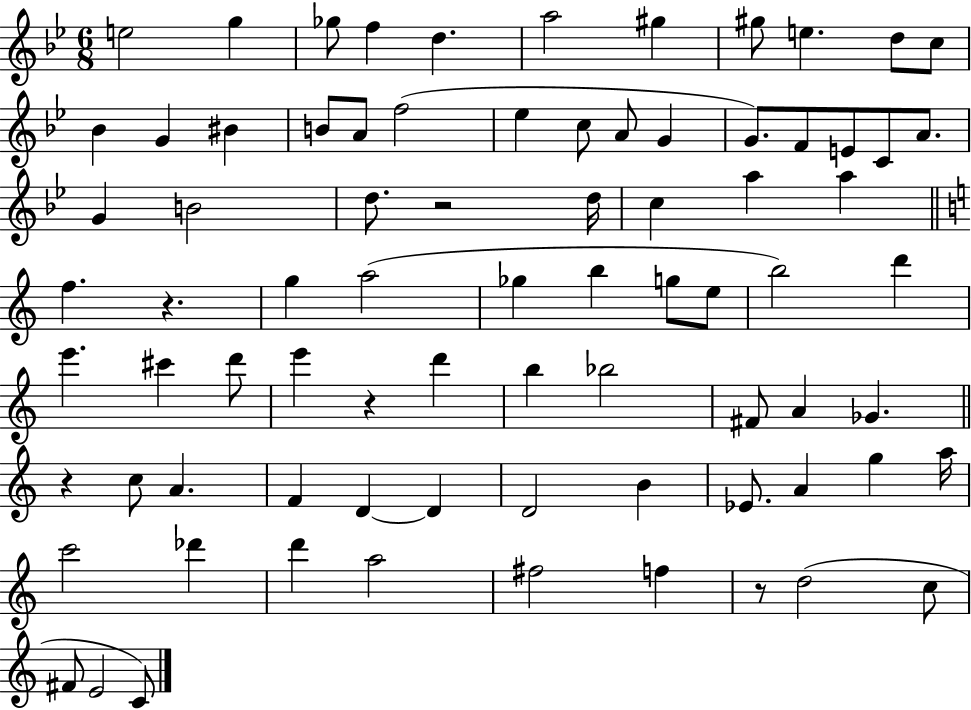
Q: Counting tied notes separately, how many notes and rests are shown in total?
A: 79